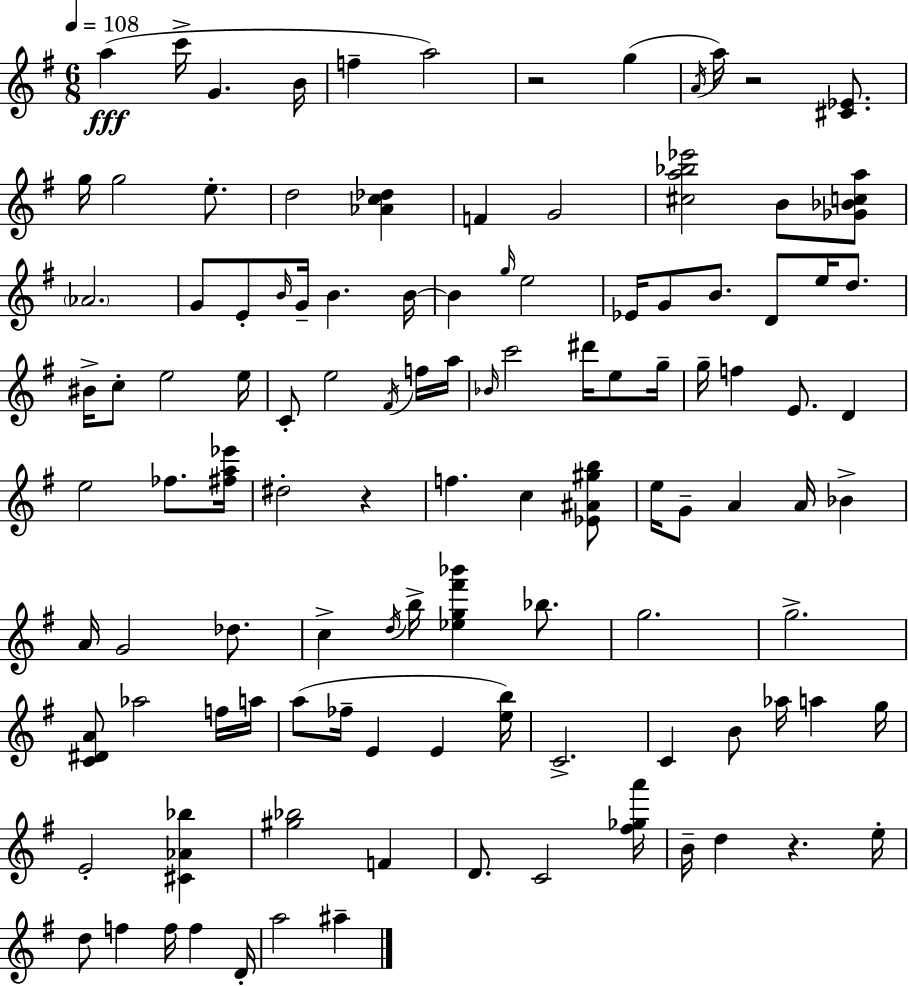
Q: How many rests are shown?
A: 4